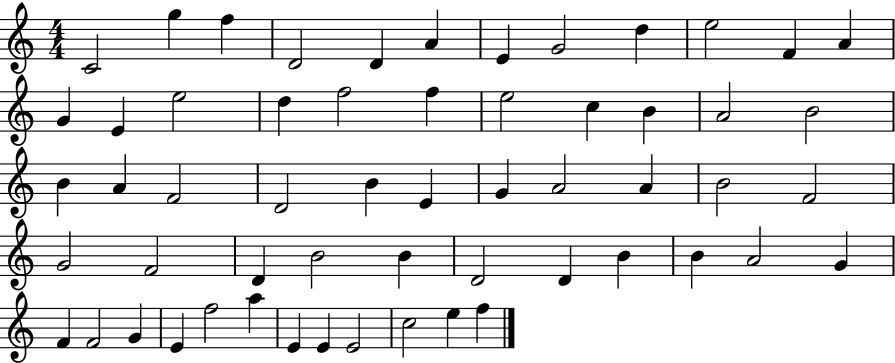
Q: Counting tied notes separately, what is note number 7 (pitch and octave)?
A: E4